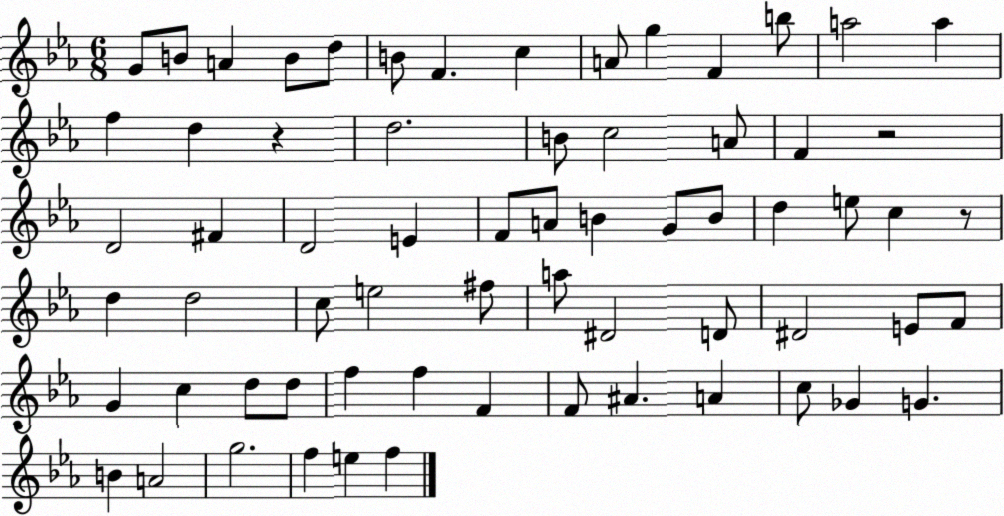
X:1
T:
M:6/8
L:1/8
K:Eb
G =B =A2 =B d | =B F3 c2 | =A g2 F2 =b | =a4 =a2 |
f2 d2 z2 | d6 | =B c4 =A | F2 z4 |
D4 ^F2 | D4 =E2 | F =A =B2 G =B | d2 =e c2 z |
d2 d4 | c =e4 ^f | =a ^D4 =D | ^D4 =E F |
G2 c2 d d | f2 f2 F2 | F ^A3 =A2 | c _G2 =G3 |
=B2 =A4 | g6 | f2 =e2 f2 |]